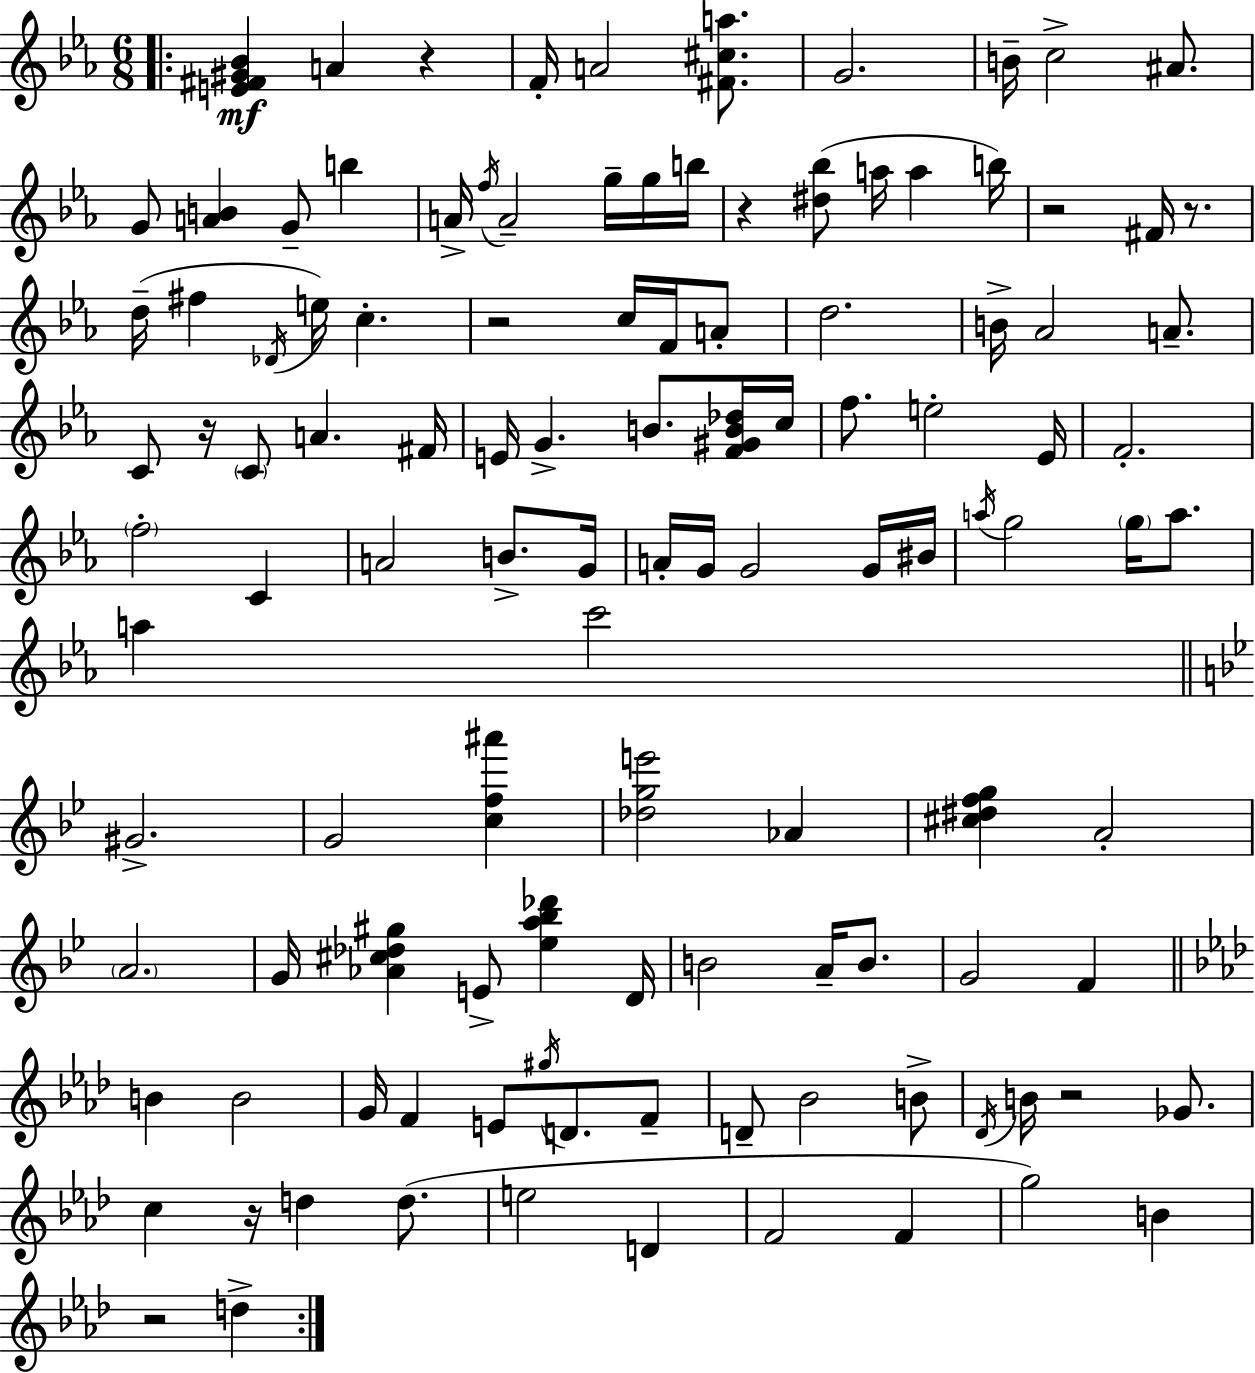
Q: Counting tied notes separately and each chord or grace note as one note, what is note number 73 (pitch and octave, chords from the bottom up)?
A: A4